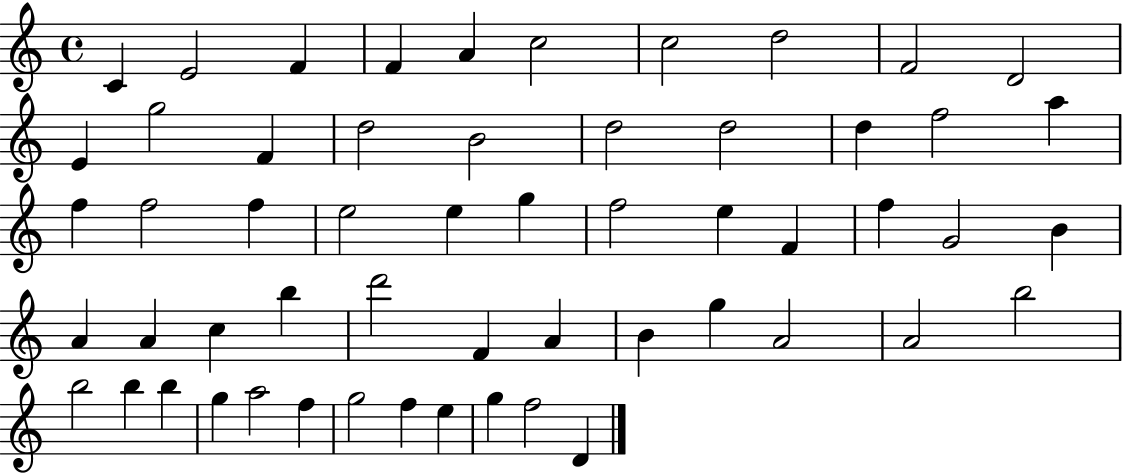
C4/q E4/h F4/q F4/q A4/q C5/h C5/h D5/h F4/h D4/h E4/q G5/h F4/q D5/h B4/h D5/h D5/h D5/q F5/h A5/q F5/q F5/h F5/q E5/h E5/q G5/q F5/h E5/q F4/q F5/q G4/h B4/q A4/q A4/q C5/q B5/q D6/h F4/q A4/q B4/q G5/q A4/h A4/h B5/h B5/h B5/q B5/q G5/q A5/h F5/q G5/h F5/q E5/q G5/q F5/h D4/q